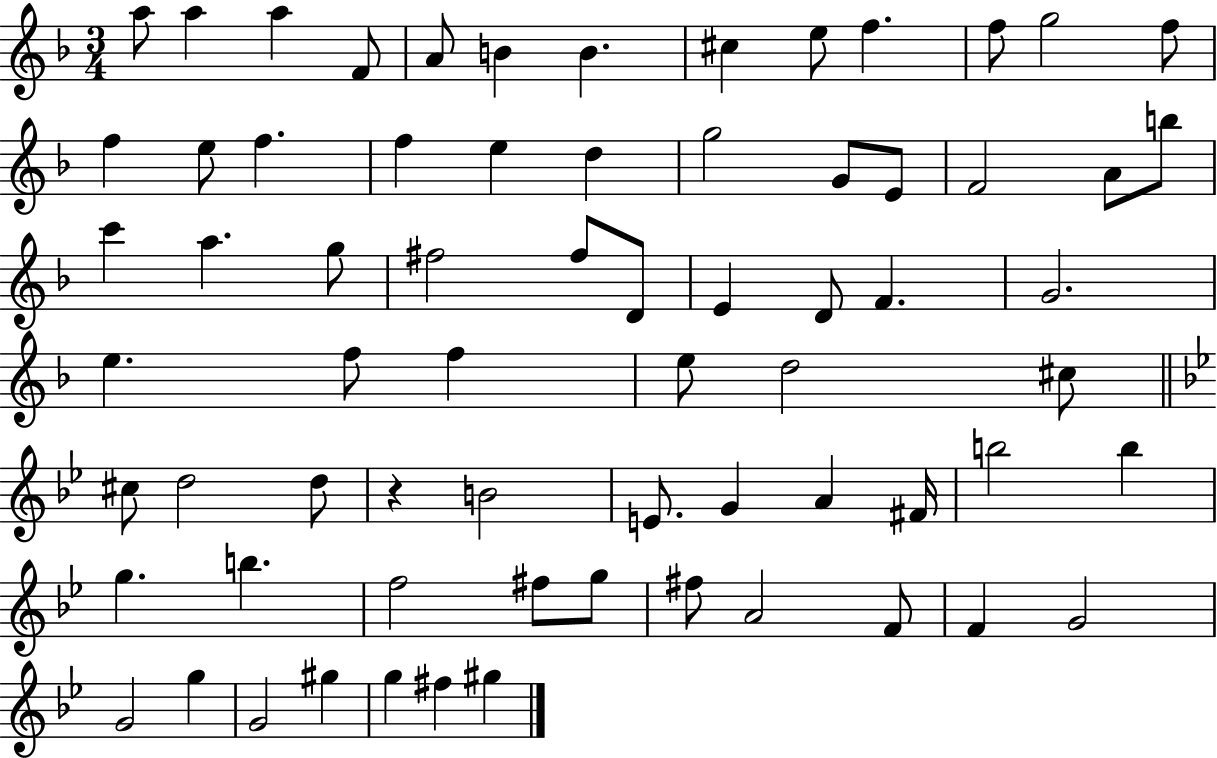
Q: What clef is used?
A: treble